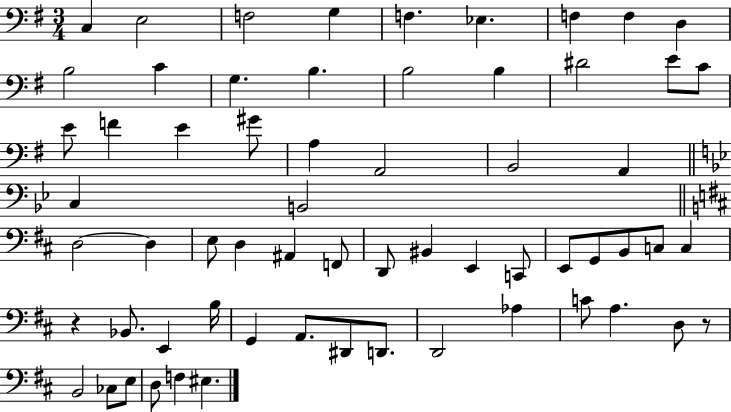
{
  \clef bass
  \numericTimeSignature
  \time 3/4
  \key g \major
  c4 e2 | f2 g4 | f4. ees4. | f4 f4 d4 | \break b2 c'4 | g4. b4. | b2 b4 | dis'2 e'8 c'8 | \break e'8 f'4 e'4 gis'8 | a4 a,2 | b,2 a,4 | \bar "||" \break \key bes \major c4 b,2 | \bar "||" \break \key b \minor d2~ d4 | e8 d4 ais,4 f,8 | d,8 bis,4 e,4 c,8 | e,8 g,8 b,8 c8 c4 | \break r4 bes,8. e,4 b16 | g,4 a,8. dis,8 d,8. | d,2 aes4 | c'8 a4. d8 r8 | \break b,2 ces8 e8 | d8 f4 eis4. | \bar "|."
}